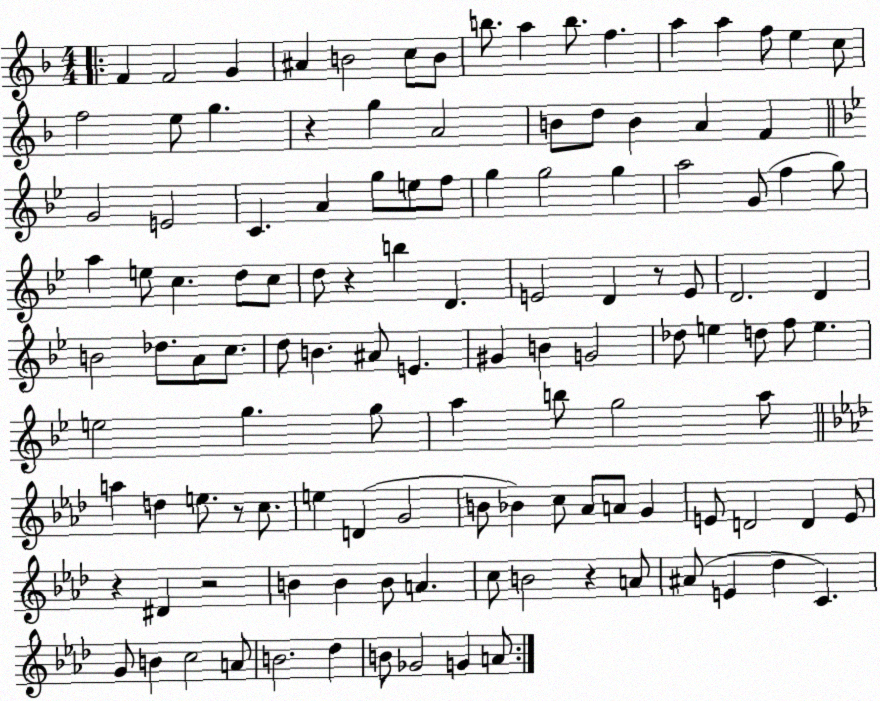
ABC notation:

X:1
T:
M:4/4
L:1/8
K:F
|: F2 F4 G2 | ^A2 =B4 c =B | =b3/2 a2 =b3/2 f3 | a2 a2 f e2 c |
f4 e g3 | z2 g2 A4 | =B d =B2 A2 F2 ||
K:Gm
G4 =E4 | C3 A2 g =e f | g2 g4 g2 | a4 (G f2 g) |
a2 =e c3 d c | d z2 =b2 D3 | =E4 D2 z =E | D6 D2 |
=B4 _d3/2 A c3/2 | d =B3 ^A =E3 | ^G2 =B2 =G4 | _d =e2 =d f =e3 |
=e4 g3 g | a2 =b g4 a ||
K:Ab
=a2 =d2 =e3/2 z c3/2 | =e2 (=D2 G4 | =B _B2) c A =A G2 | =E =D4 =D2 =E |
z2 ^D2 z4 | =B2 =B2 =B =A3 | c =B4 z2 =A | (^A =E2 d2 C3) |
G =B2 c4 =A | =B6 d2 | =B _G4 =G2 =A :|